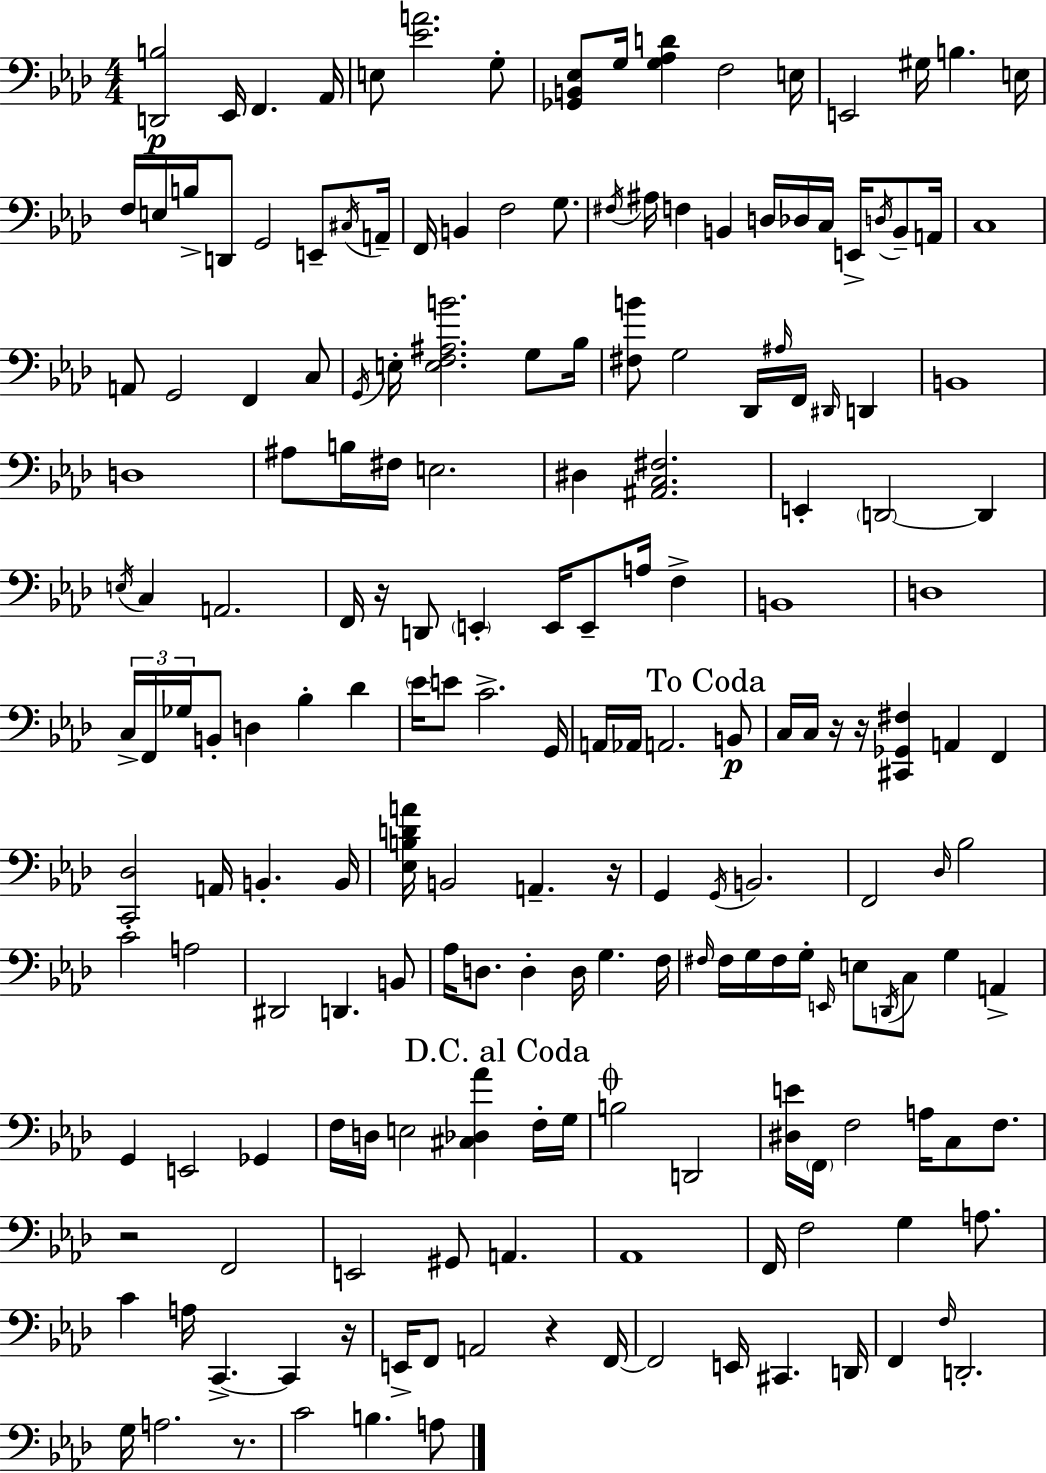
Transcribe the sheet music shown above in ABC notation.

X:1
T:
M:4/4
L:1/8
K:Fm clef=bass
!p![=D,,=B,]4 E,,/2 F,,3 A,,/2 | =E, [_E=A]6 .G, | [_G,,=B,,E,] =G,/2 [=G,A,=D]2 F,4 =E,/2 | =E,,4 ^G,/2 =B,3 =E,/2 |
F,/2 =E,/2 !accent!=B,/2 =D,, G,,4 !tenuto!=E,, {/^C,/2} !tenuto!=A,,/2 | F,,/2 =B,,2 F,4 G,3/2 | {/^F,/2} ^A,/2 =F,2 =B,,2 =D,/2 _D,/2 C,/2 !accent!=E,,/2 {/=D,/2} !tenuto!=B,, =A,,/2 | C,8 |
=A,, G,,4 F,,2 C, | {/G,,/2} .=E,/2 [=E,F,^A,=B]6 G, _B,/2 | [^F,=B] G,4 D,,/2 {^A,/2} =F,,/2 {^D,,/2} =D,,2 | =B,,8 |
=D,8 | ^A, =B,/2 ^F,/2 =E,6 | ^D,2 [^A,,C,^F,]6 | .=E,,2 =D,,4- =D,,2 |
{/=E,/2} C,2 =A,,6 | F,,/2 z/2 =D,, .=E,,2 =E,,/2 !tenuto!=E,, =A,/2 !accent!F,2 | =B,,8 | =D,8 |
(3!accent!C,/2 F,,/2 _G,/2 .=B,, =D,2 ._B,2 _D2 | E/2 =E !accent!C6 G,,/2 | =A,,/2 _A,,/2 =A,,6 !p!=B,, "^To Coda"| C,/2 C,/2 z/2 z/2 [^C,,_G,,^F,]2 =A,,2 =F,,2 |
[C,,D,]4 =A,,/2 .=B,,3 =B,,/2 | [E,=B,=D=A]/2 =B,,4 !tenuto!=A,,3 z/2 | G,,2 {/G,,/2} =B,,6 | F,,4 {D,/2} B,4 |
.C4 =A,4 | ^D,,4 =D,,3 =B,, | A,/2 =D,3/2 .=D,2 =D,/2 G,3 F,/2 | {^F,/2} ^F,/2 G,/2 ^F,/2 .G,/2 {=E,,/2} =E, {/=D,,/2} C, G,2 !accent!=A,,2 |
G,,2 =E,,4 _G,,2 | F,/2 =D,/2 =E,4 [^C,_D,A]2 .F,/2 G,/2 "^D.C. al Coda"| !coda!=B,4 =D,,4 | [^D,=E]/2 F,,/2 F,4 =A,/2 C, F,3/2 |
z4 F,,4 | =E,,4 ^G,, =A,,3 | A,,8 | F,,/2 F,4 G,2 =A,3/2 |
C2 =A,/2 !accent!C,,3- C,,2 z/2 | !accent!=E,,/2 F,, =A,,4 z2 F,,/2- | F,,4 =E,,/2 ^C,,3 =D,,/2 | F,,2 {F,/2} .=D,,6 |
G,/2 =A,6 z3/2 | C4 =B,3 =A, |]